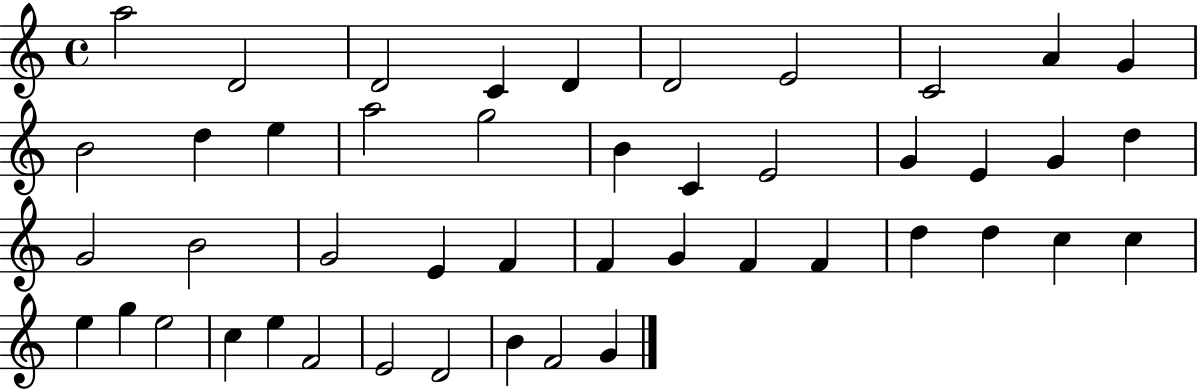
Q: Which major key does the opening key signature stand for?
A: C major